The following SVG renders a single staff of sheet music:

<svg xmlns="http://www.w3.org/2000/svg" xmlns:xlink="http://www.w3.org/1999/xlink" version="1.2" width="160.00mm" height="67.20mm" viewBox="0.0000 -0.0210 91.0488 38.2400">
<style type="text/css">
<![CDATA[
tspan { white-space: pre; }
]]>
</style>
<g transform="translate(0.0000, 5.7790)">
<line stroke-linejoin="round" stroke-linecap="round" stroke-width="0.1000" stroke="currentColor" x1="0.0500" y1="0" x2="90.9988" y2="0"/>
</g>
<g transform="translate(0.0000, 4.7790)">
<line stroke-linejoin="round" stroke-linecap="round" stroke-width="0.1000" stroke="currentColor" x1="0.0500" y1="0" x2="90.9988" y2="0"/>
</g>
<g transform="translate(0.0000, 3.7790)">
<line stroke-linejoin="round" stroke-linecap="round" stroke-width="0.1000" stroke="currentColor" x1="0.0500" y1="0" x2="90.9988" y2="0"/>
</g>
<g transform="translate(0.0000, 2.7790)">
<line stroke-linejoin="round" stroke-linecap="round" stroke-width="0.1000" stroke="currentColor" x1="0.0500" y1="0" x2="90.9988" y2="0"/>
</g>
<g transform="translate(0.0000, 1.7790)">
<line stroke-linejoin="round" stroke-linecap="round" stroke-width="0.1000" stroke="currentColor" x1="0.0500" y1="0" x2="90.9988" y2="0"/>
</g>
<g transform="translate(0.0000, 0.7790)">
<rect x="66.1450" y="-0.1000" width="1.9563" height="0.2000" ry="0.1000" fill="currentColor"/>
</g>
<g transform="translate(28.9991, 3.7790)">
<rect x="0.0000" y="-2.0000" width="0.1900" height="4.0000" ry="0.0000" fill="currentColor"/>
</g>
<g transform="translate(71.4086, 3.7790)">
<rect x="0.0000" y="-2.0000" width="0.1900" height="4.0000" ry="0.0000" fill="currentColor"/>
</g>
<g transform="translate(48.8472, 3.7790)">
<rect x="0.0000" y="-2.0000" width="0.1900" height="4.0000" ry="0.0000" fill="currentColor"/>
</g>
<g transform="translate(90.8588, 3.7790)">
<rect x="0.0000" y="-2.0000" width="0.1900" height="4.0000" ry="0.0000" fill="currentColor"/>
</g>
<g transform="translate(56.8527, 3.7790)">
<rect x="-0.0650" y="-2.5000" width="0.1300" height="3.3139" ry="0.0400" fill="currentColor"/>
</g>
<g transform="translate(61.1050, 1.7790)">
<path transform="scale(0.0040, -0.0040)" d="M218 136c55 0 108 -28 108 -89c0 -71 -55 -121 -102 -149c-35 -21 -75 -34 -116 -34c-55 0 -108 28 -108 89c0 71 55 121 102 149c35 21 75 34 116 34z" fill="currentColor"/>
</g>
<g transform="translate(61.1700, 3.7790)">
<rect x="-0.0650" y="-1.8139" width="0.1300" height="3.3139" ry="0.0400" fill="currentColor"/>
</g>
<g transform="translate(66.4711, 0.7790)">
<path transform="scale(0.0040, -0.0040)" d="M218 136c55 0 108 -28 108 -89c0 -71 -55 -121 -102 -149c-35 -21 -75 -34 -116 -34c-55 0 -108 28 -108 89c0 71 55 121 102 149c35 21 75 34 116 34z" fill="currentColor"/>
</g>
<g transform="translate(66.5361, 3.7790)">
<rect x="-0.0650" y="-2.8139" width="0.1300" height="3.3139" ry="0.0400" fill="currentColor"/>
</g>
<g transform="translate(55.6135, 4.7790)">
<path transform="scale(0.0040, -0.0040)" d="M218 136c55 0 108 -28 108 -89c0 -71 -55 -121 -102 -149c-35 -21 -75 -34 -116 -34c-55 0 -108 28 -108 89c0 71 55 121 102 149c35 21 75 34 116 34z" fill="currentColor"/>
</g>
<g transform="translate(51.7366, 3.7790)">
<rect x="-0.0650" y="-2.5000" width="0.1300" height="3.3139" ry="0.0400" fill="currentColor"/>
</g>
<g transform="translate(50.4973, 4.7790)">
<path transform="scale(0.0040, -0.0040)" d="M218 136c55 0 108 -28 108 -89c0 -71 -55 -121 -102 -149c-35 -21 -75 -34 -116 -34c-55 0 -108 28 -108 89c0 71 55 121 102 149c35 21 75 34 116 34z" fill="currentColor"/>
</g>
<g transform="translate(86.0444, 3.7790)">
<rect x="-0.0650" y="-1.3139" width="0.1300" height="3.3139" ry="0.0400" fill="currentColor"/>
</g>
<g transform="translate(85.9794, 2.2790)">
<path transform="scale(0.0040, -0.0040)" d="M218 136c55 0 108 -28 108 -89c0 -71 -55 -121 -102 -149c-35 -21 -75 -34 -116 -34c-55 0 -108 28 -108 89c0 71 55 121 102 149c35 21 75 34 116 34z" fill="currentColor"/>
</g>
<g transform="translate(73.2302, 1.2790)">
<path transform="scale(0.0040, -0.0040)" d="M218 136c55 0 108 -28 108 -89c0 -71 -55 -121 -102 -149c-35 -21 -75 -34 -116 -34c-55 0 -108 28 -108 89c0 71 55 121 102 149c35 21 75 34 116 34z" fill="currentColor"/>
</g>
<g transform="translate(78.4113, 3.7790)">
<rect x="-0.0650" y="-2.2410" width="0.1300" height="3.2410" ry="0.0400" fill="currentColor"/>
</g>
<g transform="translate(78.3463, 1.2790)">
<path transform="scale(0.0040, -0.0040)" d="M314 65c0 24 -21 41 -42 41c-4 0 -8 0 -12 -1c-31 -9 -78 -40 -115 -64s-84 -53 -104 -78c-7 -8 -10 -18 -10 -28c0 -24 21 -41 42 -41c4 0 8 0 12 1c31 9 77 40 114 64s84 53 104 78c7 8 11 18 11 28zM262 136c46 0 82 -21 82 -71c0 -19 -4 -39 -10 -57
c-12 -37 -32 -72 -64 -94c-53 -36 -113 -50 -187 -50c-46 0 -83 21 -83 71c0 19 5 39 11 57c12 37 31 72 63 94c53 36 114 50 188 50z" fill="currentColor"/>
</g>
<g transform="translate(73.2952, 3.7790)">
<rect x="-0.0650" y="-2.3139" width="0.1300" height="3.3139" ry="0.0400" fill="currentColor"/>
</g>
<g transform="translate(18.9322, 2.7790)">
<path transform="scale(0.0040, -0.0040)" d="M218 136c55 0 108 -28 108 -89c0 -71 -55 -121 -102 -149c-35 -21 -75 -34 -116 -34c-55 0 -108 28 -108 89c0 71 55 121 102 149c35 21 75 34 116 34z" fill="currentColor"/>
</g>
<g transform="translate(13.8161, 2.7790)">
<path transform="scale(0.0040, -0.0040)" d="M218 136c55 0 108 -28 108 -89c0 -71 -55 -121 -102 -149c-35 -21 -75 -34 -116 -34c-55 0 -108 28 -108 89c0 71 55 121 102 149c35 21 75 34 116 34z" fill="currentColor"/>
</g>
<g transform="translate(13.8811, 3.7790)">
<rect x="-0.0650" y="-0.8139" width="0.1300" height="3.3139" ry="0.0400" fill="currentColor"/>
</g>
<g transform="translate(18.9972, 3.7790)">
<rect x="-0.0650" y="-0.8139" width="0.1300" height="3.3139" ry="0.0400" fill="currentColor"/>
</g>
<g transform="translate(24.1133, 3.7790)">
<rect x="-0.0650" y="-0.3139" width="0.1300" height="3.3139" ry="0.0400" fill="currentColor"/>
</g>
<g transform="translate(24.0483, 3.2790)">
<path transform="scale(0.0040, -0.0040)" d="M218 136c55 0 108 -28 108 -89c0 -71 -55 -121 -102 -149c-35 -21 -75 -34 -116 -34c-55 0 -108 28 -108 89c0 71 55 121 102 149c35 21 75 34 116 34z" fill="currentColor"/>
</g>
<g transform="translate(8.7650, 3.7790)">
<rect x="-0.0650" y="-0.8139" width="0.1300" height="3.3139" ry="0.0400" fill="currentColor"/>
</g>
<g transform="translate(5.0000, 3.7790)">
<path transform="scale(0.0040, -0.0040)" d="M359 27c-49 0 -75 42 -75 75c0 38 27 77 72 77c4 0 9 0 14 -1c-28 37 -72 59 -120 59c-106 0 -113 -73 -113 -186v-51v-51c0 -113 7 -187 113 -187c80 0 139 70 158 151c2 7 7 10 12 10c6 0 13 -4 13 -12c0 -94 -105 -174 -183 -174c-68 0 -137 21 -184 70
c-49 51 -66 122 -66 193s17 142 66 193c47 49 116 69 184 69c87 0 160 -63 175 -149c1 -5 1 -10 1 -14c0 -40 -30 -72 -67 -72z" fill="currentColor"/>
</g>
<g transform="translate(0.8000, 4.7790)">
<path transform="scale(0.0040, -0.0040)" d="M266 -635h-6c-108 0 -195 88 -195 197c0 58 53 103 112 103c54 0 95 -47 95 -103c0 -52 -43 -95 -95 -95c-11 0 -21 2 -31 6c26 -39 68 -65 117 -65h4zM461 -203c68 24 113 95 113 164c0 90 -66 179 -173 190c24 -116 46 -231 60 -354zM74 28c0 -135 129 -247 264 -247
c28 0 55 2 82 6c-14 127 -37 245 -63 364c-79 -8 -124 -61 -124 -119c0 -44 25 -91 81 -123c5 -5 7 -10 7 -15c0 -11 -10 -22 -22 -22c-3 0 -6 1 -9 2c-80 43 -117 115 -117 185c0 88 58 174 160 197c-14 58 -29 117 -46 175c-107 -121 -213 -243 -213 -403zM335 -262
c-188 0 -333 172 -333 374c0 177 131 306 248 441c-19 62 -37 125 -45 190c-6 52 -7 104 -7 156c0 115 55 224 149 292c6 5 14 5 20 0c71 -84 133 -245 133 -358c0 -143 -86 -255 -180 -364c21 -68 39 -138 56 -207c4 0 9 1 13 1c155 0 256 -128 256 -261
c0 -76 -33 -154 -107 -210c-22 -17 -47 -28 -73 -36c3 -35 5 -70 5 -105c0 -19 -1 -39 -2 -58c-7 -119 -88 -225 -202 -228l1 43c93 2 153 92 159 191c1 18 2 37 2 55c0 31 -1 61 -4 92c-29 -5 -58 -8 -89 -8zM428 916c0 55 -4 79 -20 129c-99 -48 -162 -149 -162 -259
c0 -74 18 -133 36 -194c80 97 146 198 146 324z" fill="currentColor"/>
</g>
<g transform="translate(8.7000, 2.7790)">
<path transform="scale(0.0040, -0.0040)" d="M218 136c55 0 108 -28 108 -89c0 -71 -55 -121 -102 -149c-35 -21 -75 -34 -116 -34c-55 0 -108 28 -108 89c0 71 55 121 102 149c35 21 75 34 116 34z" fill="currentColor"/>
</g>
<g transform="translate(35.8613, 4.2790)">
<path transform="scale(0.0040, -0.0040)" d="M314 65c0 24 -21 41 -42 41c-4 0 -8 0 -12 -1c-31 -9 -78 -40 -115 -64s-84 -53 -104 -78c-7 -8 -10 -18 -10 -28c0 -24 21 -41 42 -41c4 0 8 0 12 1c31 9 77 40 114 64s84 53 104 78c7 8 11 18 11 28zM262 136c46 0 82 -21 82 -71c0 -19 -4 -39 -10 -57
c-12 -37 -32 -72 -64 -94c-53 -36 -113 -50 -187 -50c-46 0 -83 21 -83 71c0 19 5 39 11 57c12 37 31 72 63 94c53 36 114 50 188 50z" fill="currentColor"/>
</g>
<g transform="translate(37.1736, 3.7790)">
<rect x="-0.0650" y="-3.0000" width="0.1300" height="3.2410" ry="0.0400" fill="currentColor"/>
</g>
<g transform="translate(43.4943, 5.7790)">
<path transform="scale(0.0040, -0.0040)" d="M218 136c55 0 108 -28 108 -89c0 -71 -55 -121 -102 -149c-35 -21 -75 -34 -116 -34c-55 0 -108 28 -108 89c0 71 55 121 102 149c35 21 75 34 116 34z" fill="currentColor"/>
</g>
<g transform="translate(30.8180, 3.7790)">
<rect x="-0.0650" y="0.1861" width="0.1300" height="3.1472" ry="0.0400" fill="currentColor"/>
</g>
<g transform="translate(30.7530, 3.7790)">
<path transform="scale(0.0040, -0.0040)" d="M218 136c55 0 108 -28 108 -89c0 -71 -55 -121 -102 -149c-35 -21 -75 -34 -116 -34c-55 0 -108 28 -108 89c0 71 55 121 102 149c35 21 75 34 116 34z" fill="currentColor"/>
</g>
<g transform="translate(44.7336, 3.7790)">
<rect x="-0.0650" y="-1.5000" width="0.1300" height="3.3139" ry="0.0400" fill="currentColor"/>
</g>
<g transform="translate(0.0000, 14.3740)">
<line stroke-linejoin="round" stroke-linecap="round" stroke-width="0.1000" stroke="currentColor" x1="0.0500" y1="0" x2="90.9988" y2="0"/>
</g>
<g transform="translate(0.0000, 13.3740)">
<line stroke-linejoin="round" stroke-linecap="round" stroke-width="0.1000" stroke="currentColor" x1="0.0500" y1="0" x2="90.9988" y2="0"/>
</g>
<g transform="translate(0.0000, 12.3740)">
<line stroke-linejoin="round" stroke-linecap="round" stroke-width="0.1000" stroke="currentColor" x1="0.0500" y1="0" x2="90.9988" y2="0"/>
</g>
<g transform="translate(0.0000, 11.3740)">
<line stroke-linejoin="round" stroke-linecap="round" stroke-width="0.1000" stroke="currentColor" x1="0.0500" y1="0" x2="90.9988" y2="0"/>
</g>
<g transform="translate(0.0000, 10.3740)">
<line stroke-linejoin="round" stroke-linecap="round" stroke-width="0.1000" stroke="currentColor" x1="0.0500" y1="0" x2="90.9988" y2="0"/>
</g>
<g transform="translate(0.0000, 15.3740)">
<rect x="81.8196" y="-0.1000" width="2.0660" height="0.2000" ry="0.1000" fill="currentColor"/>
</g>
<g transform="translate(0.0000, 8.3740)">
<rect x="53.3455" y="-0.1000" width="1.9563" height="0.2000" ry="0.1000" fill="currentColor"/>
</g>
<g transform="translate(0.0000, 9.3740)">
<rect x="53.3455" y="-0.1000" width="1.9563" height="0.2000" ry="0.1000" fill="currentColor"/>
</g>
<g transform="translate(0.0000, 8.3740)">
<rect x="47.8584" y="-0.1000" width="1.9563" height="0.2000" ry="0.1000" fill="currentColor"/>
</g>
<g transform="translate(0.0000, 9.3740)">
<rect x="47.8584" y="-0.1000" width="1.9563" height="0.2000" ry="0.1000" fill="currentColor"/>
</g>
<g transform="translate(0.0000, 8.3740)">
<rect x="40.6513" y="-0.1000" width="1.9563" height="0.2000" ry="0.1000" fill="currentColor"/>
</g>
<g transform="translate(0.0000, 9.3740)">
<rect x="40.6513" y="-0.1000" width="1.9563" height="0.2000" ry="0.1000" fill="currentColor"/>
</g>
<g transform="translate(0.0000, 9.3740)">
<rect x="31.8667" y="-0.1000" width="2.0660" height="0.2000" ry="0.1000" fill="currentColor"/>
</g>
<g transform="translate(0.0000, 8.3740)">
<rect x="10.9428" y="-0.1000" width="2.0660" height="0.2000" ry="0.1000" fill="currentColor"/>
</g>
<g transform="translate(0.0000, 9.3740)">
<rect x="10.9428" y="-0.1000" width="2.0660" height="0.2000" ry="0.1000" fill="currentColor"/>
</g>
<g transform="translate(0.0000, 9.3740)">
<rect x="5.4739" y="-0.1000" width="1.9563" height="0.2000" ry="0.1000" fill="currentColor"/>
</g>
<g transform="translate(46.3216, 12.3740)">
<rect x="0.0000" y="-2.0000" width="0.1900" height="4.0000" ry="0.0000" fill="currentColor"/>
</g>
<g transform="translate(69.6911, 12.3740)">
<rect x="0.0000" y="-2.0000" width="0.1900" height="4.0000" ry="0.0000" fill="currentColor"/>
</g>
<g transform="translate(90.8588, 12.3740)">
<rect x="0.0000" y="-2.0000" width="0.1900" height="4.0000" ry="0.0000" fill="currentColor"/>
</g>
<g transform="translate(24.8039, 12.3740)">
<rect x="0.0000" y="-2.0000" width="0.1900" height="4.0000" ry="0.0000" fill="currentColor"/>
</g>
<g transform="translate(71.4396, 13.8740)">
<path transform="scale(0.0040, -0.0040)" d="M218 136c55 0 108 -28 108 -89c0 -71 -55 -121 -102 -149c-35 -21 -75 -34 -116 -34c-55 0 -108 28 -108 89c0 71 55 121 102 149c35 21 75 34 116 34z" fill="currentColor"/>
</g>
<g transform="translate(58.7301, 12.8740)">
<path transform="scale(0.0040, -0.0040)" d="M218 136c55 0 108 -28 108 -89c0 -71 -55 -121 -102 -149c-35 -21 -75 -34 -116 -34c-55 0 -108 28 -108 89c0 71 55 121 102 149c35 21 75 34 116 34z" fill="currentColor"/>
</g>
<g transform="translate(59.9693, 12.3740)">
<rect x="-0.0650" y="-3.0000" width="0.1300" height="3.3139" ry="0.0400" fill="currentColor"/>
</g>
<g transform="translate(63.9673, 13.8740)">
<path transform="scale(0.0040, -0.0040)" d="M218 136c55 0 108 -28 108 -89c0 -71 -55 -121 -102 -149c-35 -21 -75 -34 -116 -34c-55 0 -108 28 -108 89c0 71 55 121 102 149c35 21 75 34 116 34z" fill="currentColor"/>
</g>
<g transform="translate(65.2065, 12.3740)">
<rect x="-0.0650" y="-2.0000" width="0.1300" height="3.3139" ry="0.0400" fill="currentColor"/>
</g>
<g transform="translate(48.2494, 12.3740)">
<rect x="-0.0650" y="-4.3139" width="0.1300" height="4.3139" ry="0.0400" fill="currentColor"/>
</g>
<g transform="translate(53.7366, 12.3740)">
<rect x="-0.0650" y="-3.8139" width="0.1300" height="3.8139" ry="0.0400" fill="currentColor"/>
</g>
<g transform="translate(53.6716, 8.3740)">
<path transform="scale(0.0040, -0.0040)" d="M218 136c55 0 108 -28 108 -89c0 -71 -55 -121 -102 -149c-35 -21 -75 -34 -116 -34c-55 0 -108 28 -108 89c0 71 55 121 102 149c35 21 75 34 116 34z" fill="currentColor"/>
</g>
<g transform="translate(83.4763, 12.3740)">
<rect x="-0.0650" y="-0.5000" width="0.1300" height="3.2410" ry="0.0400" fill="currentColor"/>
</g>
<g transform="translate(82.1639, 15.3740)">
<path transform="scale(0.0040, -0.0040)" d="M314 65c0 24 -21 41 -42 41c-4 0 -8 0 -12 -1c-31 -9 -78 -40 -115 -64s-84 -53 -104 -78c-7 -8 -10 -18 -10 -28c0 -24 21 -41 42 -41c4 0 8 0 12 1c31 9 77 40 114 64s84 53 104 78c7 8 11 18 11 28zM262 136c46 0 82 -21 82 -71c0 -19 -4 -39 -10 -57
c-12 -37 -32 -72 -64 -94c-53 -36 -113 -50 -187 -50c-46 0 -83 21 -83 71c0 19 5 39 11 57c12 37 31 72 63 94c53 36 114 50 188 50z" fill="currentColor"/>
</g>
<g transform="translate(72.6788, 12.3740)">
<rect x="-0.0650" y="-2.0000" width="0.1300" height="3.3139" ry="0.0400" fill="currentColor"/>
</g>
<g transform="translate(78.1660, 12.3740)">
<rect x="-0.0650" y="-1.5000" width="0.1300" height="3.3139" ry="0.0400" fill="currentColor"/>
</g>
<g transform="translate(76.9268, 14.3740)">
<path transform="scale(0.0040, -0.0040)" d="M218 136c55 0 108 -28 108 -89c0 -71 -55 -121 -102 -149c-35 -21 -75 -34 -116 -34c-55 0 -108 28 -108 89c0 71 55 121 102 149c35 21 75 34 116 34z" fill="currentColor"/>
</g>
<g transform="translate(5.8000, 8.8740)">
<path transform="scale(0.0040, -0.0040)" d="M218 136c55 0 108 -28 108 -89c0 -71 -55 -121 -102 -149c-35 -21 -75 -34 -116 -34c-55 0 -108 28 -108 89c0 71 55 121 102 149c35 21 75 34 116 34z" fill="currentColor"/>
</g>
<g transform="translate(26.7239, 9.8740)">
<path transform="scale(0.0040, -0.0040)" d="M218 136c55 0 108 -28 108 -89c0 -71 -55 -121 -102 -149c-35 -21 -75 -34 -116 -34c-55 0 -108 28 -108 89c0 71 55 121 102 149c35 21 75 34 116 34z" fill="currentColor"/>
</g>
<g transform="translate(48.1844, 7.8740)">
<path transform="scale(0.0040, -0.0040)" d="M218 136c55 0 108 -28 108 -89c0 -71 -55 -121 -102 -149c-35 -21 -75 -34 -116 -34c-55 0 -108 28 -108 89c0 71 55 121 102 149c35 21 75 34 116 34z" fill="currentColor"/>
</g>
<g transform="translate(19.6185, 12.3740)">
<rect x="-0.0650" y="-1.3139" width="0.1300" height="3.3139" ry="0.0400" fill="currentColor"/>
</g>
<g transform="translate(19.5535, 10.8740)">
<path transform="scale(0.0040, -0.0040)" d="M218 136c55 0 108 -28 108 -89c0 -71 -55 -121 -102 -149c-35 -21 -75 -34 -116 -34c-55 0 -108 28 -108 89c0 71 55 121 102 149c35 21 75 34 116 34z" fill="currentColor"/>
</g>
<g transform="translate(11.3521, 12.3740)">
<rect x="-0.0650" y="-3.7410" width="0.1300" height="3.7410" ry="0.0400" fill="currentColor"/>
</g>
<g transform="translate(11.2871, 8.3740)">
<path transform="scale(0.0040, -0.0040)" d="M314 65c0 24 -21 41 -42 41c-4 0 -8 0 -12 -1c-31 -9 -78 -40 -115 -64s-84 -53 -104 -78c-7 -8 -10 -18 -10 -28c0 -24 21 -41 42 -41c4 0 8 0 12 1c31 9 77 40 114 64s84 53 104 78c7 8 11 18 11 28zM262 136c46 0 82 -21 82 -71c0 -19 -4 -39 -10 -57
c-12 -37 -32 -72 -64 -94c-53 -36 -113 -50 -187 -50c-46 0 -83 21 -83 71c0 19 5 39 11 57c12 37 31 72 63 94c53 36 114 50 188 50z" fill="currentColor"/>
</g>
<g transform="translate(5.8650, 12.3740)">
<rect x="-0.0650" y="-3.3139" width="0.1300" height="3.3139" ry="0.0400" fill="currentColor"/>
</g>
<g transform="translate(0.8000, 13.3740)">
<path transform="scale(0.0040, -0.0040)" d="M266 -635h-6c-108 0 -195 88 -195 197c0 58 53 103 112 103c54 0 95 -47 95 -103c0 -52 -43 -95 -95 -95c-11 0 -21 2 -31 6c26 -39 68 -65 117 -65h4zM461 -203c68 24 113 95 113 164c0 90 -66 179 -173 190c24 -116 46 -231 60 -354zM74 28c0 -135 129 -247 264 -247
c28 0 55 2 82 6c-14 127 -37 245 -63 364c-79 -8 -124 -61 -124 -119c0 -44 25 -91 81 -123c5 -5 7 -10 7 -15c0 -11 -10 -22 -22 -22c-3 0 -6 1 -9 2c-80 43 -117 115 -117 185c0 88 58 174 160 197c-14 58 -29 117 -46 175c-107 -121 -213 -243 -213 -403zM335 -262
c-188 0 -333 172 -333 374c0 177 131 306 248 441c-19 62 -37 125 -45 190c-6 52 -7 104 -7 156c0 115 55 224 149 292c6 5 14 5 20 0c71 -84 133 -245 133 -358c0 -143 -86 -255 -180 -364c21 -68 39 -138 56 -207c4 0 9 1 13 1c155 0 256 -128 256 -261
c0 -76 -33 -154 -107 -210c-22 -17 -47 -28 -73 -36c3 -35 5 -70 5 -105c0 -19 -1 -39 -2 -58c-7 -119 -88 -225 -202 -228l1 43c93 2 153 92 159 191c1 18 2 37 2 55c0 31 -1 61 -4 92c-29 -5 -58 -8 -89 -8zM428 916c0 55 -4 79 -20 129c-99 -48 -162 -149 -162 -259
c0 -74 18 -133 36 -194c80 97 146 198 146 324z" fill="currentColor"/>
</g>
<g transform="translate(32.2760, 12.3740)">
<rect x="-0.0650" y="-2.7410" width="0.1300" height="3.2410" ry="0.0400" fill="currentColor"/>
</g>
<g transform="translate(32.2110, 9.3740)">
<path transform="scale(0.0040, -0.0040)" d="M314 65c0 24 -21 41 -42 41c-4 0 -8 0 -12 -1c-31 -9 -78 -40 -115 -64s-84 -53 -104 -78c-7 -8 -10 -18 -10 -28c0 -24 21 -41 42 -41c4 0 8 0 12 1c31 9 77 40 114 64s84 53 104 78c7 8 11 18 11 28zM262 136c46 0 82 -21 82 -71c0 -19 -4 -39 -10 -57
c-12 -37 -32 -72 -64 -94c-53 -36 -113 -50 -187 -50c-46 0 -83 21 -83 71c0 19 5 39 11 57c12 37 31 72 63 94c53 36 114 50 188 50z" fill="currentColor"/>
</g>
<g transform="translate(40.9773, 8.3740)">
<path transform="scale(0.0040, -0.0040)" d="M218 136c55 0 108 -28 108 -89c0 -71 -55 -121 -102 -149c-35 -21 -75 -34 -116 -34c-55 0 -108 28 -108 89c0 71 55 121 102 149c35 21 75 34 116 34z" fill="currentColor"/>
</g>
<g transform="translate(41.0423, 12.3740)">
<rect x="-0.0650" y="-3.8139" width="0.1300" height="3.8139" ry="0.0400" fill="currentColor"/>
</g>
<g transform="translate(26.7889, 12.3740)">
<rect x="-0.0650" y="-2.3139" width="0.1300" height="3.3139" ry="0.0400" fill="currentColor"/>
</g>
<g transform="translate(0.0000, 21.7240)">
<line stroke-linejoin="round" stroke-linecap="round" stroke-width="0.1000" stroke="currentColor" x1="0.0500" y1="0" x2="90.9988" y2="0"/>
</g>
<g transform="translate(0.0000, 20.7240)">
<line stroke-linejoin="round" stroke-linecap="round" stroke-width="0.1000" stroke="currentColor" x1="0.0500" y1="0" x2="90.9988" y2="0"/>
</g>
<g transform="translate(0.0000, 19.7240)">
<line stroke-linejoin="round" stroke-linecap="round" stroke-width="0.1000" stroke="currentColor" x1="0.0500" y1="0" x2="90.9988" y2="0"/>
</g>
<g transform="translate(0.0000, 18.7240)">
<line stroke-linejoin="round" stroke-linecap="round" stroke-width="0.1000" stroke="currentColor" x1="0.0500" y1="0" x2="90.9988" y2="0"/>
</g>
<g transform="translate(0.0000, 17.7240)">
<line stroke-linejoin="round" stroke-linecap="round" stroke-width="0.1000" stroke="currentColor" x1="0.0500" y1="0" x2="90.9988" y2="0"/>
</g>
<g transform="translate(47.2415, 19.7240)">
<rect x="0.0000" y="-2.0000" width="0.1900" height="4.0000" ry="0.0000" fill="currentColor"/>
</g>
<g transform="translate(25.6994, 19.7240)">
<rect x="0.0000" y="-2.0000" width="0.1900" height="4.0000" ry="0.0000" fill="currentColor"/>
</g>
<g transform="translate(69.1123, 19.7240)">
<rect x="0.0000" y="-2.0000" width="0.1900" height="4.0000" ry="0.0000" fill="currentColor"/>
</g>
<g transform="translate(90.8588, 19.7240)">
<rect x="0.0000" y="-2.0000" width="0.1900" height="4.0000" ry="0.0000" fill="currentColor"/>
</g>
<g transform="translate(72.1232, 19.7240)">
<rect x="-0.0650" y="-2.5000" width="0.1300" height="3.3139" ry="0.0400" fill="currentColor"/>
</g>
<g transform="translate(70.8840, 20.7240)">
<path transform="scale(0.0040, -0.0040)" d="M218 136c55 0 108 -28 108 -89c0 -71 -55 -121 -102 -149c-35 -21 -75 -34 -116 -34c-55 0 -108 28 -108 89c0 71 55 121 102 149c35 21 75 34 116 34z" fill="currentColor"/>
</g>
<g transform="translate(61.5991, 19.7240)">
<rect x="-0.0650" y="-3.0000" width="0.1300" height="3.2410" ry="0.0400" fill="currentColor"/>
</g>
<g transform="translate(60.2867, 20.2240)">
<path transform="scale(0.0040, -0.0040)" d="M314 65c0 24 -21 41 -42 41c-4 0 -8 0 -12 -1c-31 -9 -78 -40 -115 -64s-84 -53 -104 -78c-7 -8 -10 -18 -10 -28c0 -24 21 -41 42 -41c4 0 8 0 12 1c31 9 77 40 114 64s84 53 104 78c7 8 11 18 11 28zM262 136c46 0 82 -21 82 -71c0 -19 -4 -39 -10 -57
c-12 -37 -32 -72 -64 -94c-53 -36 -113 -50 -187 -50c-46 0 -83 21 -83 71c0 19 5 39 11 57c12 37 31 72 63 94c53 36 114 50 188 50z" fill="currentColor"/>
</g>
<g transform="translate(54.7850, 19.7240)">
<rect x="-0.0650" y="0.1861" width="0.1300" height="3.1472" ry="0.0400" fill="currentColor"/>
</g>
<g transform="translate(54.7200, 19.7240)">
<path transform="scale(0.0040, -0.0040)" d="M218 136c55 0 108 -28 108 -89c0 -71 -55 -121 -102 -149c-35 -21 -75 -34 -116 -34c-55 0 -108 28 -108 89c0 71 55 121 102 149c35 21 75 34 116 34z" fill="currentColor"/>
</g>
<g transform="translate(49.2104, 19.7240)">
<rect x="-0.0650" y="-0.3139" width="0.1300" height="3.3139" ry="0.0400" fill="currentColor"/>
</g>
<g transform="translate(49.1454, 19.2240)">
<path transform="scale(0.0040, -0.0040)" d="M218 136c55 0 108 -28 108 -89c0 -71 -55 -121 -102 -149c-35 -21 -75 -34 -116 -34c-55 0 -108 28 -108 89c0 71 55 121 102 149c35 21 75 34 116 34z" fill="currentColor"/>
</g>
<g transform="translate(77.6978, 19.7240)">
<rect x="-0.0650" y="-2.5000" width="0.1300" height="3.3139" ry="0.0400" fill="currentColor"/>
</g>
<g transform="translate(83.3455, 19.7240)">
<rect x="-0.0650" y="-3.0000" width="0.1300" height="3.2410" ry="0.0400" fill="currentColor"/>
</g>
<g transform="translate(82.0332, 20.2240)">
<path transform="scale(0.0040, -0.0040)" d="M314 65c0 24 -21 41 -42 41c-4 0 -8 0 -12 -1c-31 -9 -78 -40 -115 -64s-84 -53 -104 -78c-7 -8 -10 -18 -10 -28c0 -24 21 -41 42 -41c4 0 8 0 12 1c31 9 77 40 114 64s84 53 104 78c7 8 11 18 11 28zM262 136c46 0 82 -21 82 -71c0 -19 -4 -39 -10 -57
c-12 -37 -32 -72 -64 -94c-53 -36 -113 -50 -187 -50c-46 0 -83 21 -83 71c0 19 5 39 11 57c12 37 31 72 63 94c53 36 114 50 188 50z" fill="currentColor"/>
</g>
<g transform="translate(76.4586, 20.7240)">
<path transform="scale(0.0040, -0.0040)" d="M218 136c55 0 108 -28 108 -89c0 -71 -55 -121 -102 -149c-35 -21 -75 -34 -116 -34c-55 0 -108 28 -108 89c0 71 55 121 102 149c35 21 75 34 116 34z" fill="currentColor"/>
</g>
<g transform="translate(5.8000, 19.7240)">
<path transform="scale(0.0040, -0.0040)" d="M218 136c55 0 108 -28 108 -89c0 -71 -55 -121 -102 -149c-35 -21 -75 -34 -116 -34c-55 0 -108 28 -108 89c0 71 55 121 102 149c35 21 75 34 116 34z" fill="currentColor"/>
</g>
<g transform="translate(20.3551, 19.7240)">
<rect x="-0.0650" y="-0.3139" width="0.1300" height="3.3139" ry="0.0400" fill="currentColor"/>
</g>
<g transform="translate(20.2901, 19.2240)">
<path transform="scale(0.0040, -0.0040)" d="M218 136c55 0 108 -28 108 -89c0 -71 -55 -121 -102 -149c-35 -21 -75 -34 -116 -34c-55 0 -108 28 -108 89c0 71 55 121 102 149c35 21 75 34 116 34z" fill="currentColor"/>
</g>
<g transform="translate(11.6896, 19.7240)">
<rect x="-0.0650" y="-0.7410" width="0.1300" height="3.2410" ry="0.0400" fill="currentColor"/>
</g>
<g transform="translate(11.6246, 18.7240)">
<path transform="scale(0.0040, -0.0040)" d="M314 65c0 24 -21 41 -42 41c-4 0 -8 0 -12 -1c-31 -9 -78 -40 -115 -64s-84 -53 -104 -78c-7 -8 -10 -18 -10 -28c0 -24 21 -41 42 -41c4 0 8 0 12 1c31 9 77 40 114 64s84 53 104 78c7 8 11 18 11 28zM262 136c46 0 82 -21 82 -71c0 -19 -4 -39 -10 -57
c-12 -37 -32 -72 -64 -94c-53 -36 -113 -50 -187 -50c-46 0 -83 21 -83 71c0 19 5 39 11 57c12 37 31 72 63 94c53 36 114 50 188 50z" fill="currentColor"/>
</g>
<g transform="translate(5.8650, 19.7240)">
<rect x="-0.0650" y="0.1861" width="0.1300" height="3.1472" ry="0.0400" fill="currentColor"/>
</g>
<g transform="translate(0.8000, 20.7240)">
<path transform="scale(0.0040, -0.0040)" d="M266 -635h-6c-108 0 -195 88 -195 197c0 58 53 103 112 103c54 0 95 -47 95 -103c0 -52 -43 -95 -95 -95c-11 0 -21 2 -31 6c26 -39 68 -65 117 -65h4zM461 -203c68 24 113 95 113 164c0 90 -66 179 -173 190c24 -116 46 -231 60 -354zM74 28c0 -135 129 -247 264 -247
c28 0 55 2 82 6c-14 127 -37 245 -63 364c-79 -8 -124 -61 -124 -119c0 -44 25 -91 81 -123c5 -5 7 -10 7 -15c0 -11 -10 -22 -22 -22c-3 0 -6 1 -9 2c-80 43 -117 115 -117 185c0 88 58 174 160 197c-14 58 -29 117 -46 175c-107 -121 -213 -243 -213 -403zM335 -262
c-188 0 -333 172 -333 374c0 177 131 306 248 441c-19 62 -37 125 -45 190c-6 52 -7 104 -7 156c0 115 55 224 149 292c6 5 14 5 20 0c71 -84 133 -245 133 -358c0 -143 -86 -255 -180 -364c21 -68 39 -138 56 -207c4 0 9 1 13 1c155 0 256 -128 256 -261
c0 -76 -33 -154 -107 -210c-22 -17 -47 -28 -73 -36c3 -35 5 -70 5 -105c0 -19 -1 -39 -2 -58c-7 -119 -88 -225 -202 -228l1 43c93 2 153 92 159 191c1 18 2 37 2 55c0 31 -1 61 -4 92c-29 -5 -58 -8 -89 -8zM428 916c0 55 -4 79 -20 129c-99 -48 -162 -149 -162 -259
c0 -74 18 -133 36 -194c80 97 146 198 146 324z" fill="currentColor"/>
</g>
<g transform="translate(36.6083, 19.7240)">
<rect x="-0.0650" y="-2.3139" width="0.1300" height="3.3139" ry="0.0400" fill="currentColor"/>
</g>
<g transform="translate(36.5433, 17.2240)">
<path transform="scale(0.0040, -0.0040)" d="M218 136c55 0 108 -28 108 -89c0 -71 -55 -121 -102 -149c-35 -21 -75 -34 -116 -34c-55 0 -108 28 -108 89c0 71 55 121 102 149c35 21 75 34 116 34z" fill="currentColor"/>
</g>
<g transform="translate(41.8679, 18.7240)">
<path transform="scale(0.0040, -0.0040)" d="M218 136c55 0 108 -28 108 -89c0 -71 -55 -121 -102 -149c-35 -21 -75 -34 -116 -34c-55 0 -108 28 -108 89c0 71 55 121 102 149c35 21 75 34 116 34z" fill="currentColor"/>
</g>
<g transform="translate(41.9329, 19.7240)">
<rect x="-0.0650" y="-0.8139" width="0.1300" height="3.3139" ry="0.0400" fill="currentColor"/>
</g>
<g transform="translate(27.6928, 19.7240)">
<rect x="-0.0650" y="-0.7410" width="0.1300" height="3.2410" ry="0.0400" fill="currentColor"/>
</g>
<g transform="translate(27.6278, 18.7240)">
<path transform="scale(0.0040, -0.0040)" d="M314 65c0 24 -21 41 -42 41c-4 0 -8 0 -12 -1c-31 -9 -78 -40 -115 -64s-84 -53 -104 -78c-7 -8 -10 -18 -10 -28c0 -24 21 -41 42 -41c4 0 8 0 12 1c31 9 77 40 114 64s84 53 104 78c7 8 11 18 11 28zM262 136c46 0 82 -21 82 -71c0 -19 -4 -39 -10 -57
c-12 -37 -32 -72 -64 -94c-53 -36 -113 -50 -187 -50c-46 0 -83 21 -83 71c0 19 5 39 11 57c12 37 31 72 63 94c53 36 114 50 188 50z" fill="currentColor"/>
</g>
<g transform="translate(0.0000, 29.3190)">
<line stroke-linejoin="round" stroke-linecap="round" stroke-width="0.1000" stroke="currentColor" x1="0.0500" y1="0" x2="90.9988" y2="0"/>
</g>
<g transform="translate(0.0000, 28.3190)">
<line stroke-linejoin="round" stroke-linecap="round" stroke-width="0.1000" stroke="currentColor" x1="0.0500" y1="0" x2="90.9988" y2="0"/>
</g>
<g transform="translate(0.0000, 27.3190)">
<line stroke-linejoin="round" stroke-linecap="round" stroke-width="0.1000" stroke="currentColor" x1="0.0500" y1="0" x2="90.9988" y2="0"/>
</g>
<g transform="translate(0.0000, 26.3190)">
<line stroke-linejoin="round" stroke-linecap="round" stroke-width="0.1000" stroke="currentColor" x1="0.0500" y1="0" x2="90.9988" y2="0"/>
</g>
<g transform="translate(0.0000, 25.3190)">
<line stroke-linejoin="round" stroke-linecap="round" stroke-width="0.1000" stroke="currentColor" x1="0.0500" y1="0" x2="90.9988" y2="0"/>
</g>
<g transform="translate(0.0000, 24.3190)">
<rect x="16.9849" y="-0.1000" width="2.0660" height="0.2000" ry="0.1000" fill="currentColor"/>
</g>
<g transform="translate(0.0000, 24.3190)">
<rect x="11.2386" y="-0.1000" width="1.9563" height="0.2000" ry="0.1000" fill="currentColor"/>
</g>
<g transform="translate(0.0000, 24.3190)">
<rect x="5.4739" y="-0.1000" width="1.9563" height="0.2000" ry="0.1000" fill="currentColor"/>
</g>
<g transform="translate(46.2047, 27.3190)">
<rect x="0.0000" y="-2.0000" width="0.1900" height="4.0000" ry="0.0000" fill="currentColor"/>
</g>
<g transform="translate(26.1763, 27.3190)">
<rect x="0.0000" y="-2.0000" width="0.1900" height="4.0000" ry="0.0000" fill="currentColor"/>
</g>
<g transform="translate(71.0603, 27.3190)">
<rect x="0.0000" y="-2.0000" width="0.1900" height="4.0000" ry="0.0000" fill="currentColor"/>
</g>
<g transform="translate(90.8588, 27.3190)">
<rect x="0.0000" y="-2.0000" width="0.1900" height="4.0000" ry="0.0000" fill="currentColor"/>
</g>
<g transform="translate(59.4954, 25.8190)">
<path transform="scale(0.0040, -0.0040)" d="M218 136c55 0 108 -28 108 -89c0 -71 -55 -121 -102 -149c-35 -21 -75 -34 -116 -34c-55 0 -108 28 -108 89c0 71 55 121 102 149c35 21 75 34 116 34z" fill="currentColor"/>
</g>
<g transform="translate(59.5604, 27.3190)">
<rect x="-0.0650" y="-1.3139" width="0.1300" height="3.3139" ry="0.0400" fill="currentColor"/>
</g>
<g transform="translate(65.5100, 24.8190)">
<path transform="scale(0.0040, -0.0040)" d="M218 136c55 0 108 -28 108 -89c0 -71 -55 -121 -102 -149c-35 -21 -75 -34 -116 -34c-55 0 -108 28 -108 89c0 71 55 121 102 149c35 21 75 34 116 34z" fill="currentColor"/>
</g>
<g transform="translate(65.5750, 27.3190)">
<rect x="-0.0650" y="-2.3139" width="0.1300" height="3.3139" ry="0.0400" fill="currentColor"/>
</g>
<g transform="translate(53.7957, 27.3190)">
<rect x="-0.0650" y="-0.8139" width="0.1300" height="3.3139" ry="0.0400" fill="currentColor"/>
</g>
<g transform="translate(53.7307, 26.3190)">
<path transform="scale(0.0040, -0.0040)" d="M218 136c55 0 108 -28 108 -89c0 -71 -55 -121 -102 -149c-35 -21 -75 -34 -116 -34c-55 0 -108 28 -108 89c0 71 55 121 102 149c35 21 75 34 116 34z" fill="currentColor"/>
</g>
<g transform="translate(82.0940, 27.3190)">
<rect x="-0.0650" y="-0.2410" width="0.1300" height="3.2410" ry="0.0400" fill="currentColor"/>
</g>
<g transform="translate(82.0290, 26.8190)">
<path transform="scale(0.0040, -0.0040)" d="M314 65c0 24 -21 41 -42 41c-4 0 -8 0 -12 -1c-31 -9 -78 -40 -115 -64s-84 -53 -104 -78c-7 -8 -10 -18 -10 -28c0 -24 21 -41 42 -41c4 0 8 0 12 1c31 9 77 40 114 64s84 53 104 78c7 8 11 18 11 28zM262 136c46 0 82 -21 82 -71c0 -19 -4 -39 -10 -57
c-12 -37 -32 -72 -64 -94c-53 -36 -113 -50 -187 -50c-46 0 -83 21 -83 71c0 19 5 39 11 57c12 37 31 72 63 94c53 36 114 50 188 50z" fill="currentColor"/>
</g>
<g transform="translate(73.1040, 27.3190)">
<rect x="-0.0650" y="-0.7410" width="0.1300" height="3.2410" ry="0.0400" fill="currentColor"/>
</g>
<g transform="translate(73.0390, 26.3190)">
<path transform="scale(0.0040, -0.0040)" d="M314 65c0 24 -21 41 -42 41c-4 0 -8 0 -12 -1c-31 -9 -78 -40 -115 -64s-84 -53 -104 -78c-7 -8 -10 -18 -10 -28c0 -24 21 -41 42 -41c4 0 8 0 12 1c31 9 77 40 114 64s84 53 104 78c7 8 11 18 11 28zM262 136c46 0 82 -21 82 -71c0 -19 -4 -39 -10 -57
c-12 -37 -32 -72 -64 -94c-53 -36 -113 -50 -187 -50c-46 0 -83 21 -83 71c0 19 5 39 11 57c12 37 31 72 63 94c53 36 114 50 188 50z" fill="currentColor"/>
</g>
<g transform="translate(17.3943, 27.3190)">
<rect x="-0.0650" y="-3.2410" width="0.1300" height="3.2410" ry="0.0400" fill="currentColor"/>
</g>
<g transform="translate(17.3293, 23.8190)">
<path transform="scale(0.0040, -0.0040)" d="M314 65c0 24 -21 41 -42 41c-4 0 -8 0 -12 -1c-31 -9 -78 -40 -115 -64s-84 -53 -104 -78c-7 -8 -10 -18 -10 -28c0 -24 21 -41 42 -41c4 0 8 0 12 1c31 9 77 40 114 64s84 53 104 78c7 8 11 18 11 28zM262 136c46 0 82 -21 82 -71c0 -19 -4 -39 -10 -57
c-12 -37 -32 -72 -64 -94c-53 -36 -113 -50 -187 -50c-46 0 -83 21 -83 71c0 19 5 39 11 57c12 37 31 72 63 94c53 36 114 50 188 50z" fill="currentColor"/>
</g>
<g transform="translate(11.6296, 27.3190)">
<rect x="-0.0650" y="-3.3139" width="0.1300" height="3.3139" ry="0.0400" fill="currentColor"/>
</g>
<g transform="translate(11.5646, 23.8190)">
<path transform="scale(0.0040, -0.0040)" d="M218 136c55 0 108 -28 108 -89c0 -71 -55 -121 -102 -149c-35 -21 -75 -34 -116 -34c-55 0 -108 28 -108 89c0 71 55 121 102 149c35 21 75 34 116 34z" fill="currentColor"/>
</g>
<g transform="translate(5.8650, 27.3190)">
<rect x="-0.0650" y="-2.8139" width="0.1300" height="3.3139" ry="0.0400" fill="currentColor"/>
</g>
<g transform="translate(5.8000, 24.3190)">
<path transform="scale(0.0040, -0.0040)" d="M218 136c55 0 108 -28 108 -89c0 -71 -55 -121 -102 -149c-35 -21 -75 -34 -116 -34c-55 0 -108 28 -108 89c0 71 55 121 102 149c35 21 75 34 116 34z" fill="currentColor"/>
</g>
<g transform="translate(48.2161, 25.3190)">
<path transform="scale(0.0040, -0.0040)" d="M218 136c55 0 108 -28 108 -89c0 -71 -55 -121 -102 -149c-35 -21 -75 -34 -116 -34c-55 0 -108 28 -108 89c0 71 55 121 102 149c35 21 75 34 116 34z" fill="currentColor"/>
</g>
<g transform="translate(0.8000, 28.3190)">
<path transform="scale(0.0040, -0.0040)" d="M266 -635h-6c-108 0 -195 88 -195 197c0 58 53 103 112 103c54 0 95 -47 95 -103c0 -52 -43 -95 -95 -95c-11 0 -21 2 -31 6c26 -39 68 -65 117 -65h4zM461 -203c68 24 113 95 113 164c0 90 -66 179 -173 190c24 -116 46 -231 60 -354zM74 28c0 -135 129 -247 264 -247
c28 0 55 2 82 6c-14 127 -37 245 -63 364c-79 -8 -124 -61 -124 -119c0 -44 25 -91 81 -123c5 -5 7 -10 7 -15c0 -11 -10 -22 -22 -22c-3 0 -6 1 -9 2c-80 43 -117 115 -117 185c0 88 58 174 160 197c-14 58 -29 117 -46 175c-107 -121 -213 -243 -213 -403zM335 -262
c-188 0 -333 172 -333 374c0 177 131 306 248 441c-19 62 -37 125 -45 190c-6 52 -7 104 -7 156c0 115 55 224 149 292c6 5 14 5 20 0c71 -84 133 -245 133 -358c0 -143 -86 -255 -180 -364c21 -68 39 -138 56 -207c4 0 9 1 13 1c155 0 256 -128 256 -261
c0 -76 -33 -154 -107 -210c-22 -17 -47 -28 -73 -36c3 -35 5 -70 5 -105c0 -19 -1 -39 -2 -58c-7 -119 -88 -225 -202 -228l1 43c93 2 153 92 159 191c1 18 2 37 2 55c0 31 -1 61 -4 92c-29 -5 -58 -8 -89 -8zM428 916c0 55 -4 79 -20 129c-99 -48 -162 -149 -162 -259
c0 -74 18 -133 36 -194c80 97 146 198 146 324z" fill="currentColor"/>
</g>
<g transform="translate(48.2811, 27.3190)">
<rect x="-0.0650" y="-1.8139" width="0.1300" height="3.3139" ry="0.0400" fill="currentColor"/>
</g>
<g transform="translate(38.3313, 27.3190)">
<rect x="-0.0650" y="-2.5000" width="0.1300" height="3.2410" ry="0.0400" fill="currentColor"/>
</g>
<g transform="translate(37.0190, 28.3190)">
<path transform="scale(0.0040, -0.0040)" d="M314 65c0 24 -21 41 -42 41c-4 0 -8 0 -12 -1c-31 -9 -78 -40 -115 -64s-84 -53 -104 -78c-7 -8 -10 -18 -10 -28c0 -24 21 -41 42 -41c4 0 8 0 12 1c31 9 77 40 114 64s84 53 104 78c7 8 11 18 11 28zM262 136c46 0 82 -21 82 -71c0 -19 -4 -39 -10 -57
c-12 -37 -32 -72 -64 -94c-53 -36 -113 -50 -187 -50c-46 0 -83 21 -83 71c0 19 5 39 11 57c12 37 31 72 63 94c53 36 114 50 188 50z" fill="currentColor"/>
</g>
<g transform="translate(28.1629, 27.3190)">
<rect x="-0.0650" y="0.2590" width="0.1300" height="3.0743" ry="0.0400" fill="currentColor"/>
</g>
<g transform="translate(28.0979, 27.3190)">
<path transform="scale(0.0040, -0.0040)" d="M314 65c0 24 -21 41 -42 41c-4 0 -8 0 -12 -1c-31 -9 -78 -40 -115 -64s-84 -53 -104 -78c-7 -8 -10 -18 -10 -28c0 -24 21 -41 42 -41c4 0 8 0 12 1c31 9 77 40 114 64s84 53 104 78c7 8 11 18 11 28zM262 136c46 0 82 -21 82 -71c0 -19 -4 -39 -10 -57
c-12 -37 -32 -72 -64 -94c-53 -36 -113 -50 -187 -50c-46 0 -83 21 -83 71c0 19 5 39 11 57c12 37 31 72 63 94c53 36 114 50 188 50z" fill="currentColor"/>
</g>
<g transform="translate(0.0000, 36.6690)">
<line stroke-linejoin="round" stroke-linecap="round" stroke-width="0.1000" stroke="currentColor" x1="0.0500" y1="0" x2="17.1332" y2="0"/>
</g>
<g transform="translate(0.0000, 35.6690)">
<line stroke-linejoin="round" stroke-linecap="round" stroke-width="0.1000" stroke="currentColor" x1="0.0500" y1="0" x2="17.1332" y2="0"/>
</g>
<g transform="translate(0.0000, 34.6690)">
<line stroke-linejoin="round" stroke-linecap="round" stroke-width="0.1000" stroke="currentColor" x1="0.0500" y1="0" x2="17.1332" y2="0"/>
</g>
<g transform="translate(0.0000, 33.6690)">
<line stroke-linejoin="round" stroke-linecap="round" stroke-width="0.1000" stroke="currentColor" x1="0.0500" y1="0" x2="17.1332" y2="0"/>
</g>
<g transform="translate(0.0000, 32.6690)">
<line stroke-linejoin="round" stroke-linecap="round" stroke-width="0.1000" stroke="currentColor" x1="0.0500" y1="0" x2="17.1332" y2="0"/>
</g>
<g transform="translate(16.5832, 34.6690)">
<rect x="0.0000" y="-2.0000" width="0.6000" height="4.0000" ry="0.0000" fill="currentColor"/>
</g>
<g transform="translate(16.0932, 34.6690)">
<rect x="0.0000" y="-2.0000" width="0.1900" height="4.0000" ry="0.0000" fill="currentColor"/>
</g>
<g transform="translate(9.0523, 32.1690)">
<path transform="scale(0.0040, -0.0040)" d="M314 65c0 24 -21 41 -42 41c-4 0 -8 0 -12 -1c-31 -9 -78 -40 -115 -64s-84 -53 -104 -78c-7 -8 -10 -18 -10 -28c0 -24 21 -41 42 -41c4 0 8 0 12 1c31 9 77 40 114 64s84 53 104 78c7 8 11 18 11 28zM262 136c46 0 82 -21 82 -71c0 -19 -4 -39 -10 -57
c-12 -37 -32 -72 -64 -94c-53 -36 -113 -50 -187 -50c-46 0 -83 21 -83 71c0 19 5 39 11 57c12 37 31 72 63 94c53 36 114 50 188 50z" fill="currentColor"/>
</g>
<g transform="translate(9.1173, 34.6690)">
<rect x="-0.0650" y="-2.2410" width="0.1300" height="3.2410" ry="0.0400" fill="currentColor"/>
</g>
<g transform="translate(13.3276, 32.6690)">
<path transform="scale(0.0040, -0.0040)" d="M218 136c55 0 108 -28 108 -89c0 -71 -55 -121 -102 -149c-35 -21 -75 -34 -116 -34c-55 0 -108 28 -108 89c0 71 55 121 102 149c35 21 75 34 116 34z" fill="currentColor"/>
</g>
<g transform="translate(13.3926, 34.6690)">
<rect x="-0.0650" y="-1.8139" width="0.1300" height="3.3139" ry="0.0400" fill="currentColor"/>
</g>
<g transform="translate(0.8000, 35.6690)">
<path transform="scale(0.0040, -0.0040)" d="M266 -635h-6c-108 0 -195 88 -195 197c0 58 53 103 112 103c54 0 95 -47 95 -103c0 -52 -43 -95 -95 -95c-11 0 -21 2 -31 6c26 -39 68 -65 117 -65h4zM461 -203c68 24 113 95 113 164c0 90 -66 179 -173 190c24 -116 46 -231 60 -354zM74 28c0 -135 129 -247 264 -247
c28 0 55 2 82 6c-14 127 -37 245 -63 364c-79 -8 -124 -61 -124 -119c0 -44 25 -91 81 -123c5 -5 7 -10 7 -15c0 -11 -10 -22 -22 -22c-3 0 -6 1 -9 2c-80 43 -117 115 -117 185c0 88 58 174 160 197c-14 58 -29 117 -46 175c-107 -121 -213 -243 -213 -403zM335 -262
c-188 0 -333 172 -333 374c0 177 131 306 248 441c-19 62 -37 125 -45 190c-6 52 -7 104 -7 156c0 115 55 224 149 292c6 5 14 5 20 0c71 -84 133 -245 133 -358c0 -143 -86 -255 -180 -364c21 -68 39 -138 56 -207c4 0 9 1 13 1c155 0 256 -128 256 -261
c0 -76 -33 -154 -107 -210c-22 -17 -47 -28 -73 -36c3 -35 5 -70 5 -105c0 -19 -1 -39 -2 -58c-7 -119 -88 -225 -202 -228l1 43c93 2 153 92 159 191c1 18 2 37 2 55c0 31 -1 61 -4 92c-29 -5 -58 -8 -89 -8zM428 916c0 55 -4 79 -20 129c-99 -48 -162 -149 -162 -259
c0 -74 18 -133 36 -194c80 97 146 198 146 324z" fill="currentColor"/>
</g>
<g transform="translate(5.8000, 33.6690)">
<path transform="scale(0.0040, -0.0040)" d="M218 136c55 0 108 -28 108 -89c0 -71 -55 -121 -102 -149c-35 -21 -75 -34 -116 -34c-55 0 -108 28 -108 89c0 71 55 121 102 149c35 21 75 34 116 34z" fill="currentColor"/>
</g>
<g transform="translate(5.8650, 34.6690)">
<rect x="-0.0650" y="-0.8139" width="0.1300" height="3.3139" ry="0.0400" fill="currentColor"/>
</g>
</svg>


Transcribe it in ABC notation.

X:1
T:
M:C
L:1/8
K:C
d2 d2 d2 c2 | B2 A4 E2 | G2 G2 f2 a2 | g2 g4 e2 |
b2 c'4 e2 | g2 a4 c'2 | d'2 c'2 A2 F2 | F2 E2 C4 |
B2 d4 c2 | d4 g2 d2 | c2 B2 A4 | G2 G2 A4 |
a2 b2 b4 | B4 G4 | f2 d2 e2 g2 | d4 c4 |
d2 g4 f2 |]